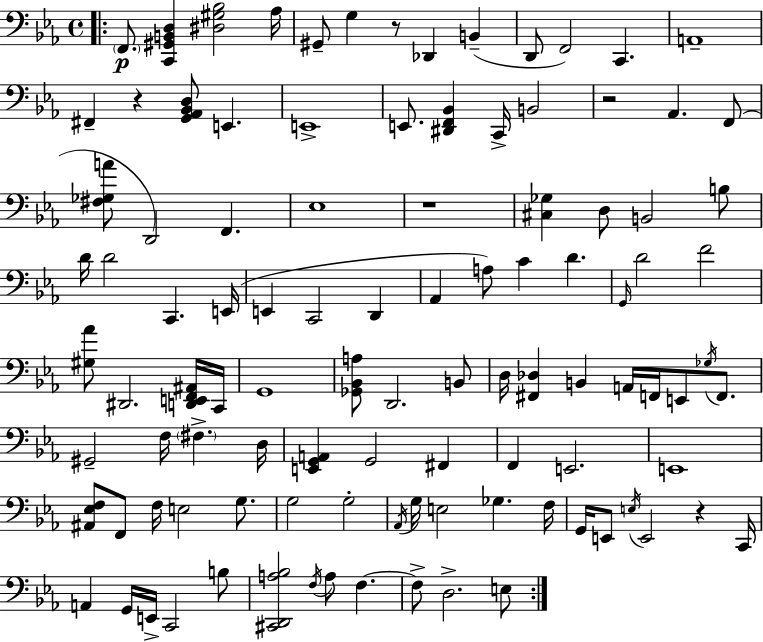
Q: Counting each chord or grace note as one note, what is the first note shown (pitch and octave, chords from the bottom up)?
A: F2